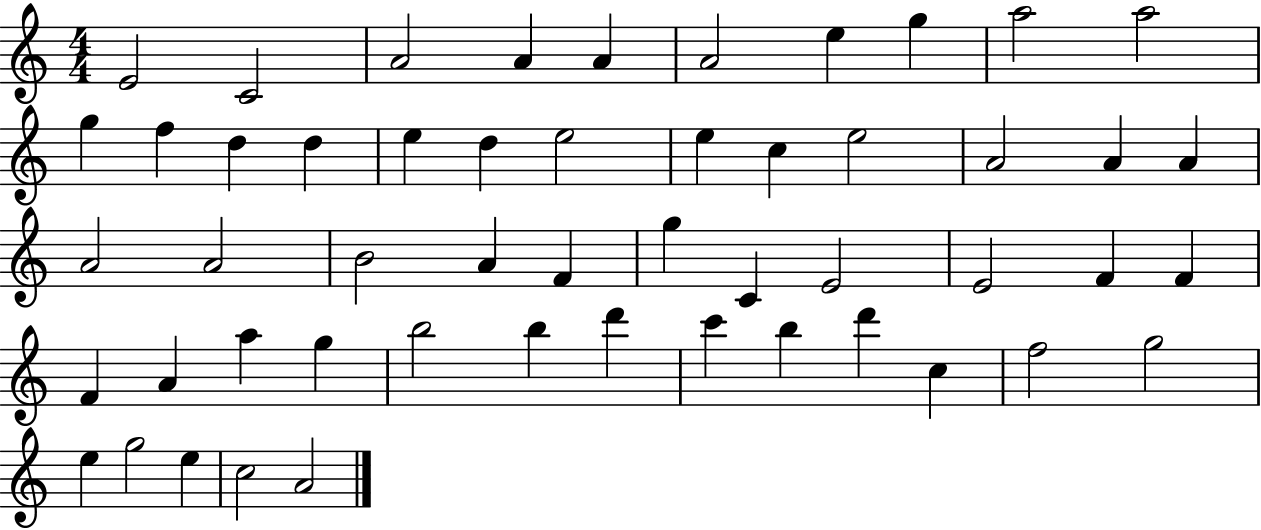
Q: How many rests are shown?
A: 0